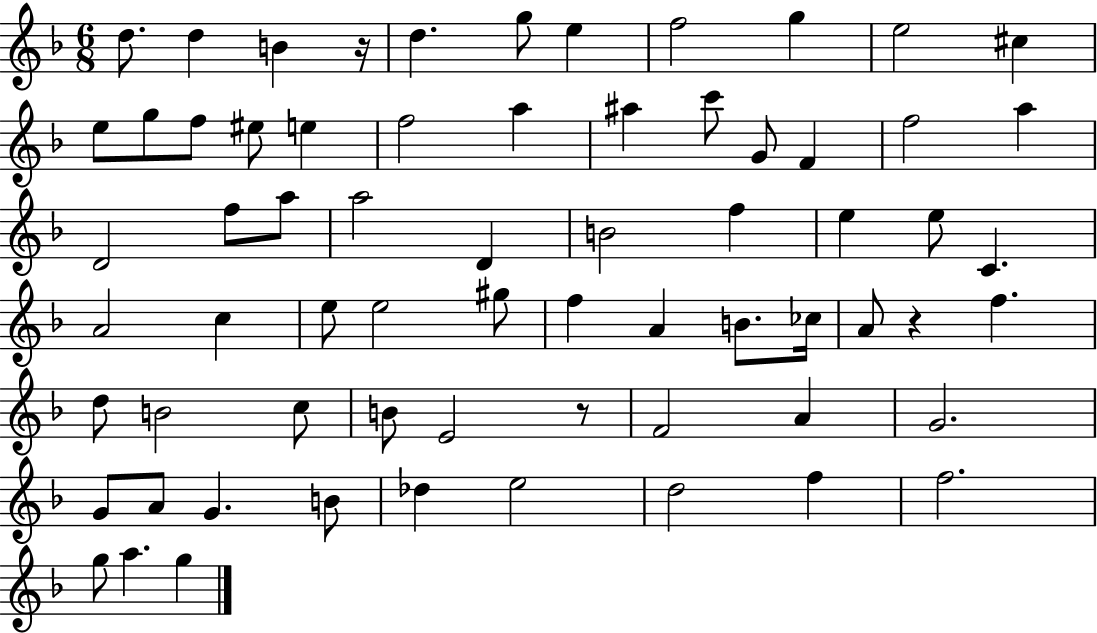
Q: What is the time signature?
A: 6/8